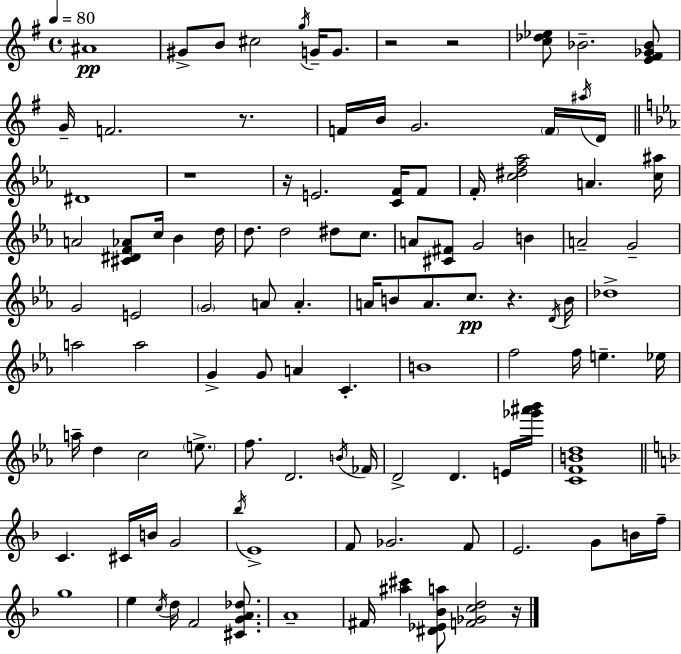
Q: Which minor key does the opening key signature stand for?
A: E minor